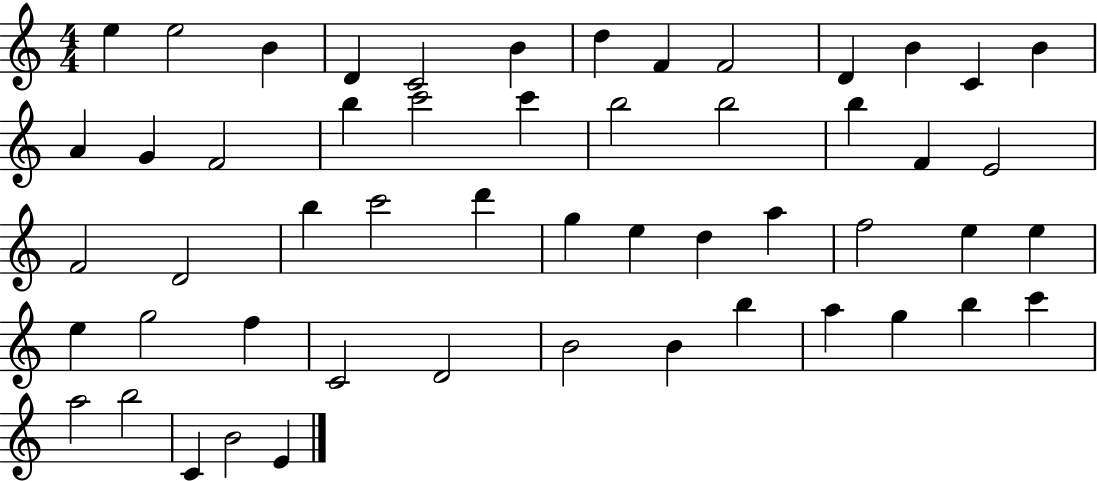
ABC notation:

X:1
T:
M:4/4
L:1/8
K:C
e2 e4 B2 | D2 C4 B2 | d2 F2 F4 | D2 B2 C2 B2 |
A2 G2 F4 | b2 c'4 c'2 | b4 b4 | b2 F2 E4 |
F4 D4 | b2 c'4 d'2 | g2 e2 d2 a2 | f4 e2 e2 |
e2 g4 f2 | C4 D4 | B4 B2 b2 | a2 g2 b2 c'2 |
a4 b4 | C2 B4 E2 |]